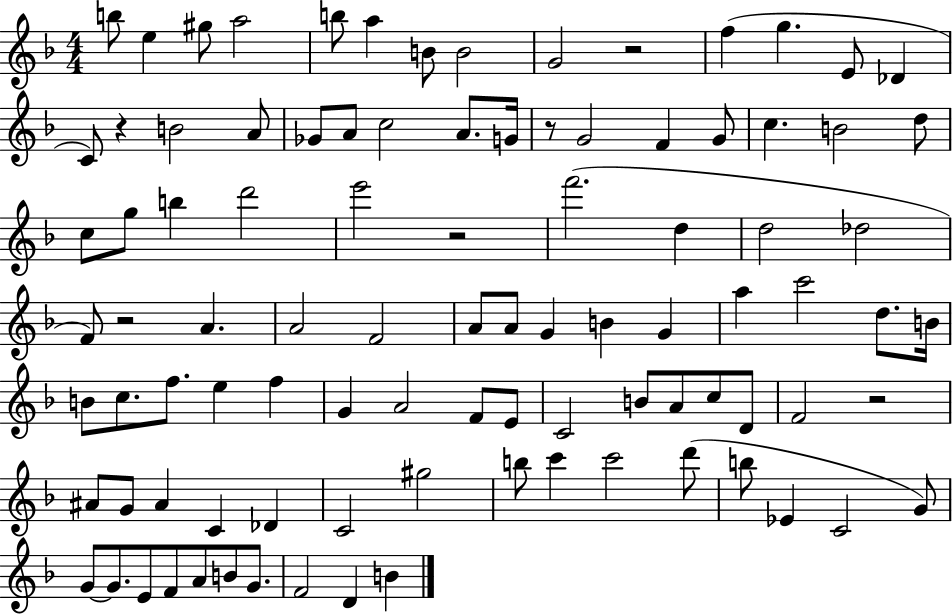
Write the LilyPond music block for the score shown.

{
  \clef treble
  \numericTimeSignature
  \time 4/4
  \key f \major
  b''8 e''4 gis''8 a''2 | b''8 a''4 b'8 b'2 | g'2 r2 | f''4( g''4. e'8 des'4 | \break c'8) r4 b'2 a'8 | ges'8 a'8 c''2 a'8. g'16 | r8 g'2 f'4 g'8 | c''4. b'2 d''8 | \break c''8 g''8 b''4 d'''2 | e'''2 r2 | f'''2.( d''4 | d''2 des''2 | \break f'8) r2 a'4. | a'2 f'2 | a'8 a'8 g'4 b'4 g'4 | a''4 c'''2 d''8. b'16 | \break b'8 c''8. f''8. e''4 f''4 | g'4 a'2 f'8 e'8 | c'2 b'8 a'8 c''8 d'8 | f'2 r2 | \break ais'8 g'8 ais'4 c'4 des'4 | c'2 gis''2 | b''8 c'''4 c'''2 d'''8( | b''8 ees'4 c'2 g'8) | \break g'8~ g'8. e'8 f'8 a'8 b'8 g'8. | f'2 d'4 b'4 | \bar "|."
}